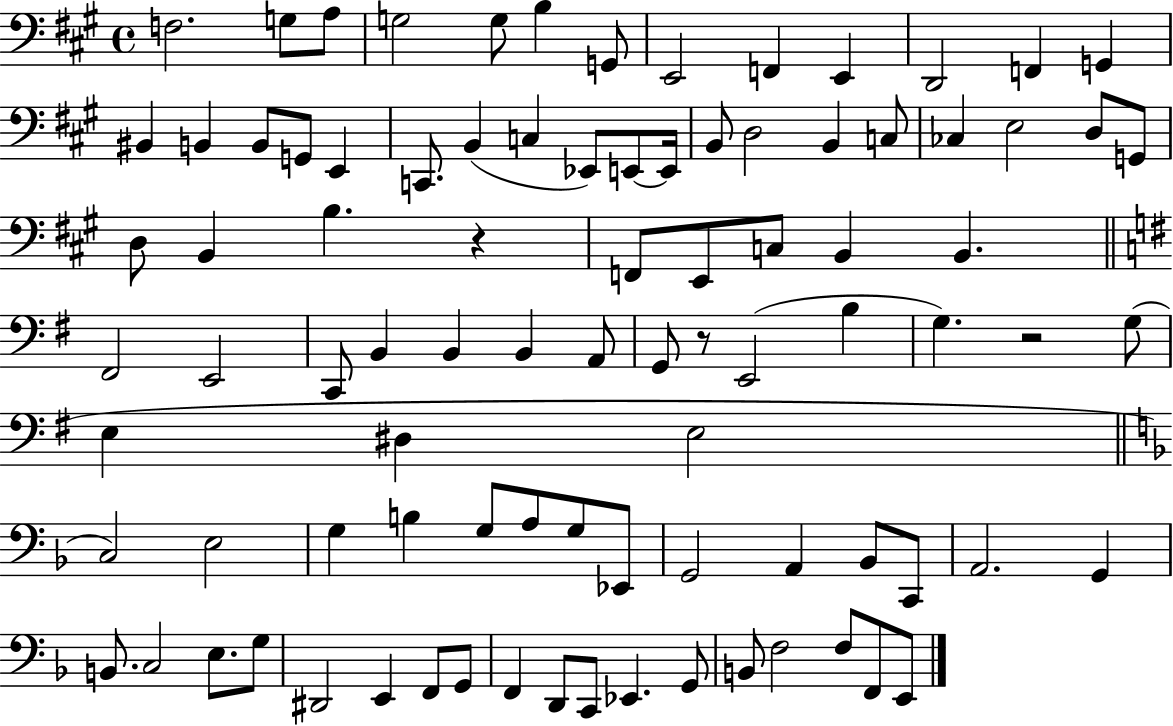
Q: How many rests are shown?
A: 3